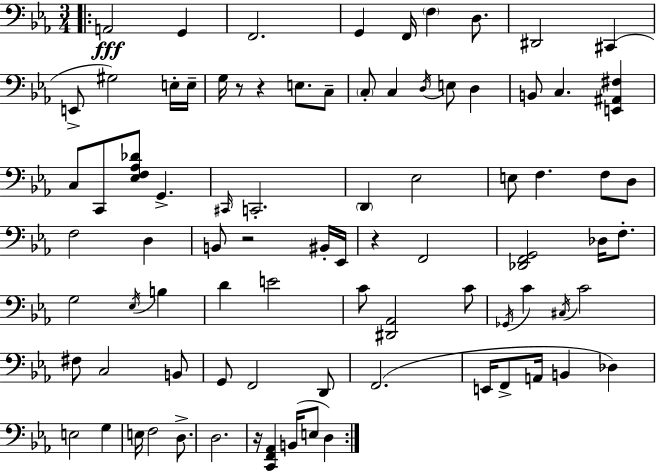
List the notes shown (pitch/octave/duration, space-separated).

A2/h G2/q F2/h. G2/q F2/s F3/q D3/e. D#2/h C#2/q E2/e G#3/h E3/s E3/s G3/s R/e R/q E3/e. C3/e C3/e C3/q {D3/s} E3/e D3/q B2/e C3/q. [E2,A#2,F#3]/q C3/e C2/e [Eb3,F3,Ab3,Db4]/e G2/q. {C#2/s} C2/h. D2/q Eb3/h E3/e F3/q. F3/e D3/e F3/h D3/q B2/e R/h B#2/s Eb2/s R/q F2/h [Db2,F2,G2]/h Db3/s F3/e. G3/h {Eb3/s} B3/q D4/q E4/h C4/e [D#2,Ab2]/h C4/e {Gb2/s} C4/q {C#3/s} C4/h F#3/e C3/h B2/e G2/e F2/h D2/e F2/h. E2/s F2/e A2/s B2/q Db3/q E3/h G3/q E3/s F3/h D3/e. D3/h. R/s [C2,F2,Ab2]/q B2/s E3/e D3/q